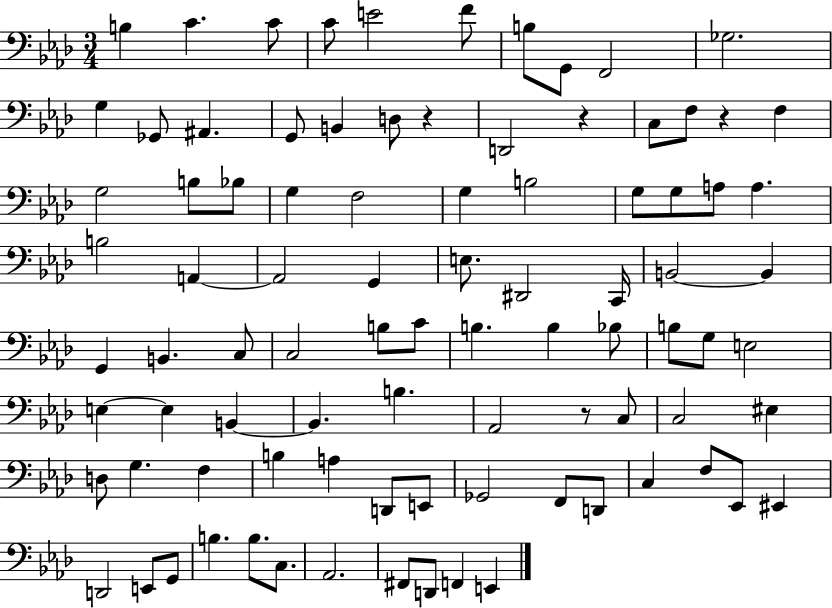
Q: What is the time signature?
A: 3/4